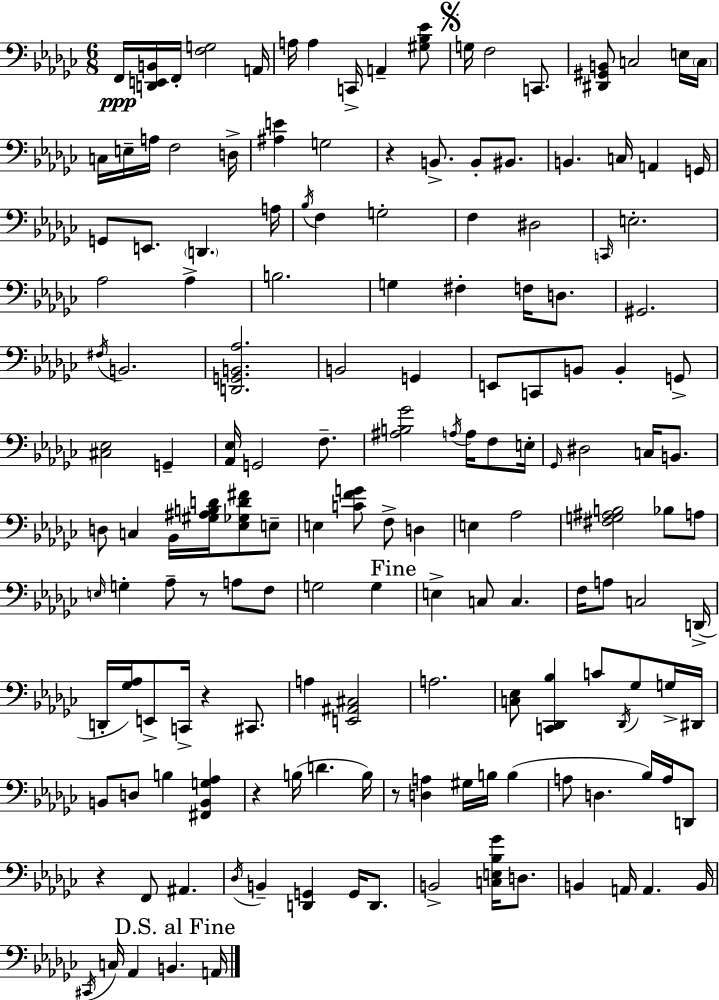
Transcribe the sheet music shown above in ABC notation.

X:1
T:
M:6/8
L:1/8
K:Ebm clef=bass
!ppp!F,,/2 [=D,,=E,,=B,,]/2 .F,,/2 [F,=G,]4 =A,,/2 | =A,/2 =A,2 !accent!=C,,/2 !tenuto!=A,,2 [^G,B,E] !segno!| =G,/2 F,4 =C,,3/2 | [^D,,^G,,=B,,] =C,4 =E,/2 =C,/2 |
=C,/2 !tenuto!=E,/2 =A,/2 F,4 !accent!=D,/2 | [^A,=E]2 =G,4 | z2 !accent!=B,,3/2 .=B,, ^B,,3/2 | =B,,3 =C,/2 =A,,2 =G,,/2 |
=G,, =E,,3/2 =D,,3 =A,/2 | {/B,/2} F,2 .=G,4 | F,2 ^D,4 | {=C,,/2} .=E,6 |
A,4 !accent!A,2 | =B,6 | =G,2 .^F,2 =F,/2 =D,3/2 | ^G,,6 |
{/^F,/2} =B,,6 | [=D,,=G,,=B,,A,]6 | =B,,4 =G,,2 | =E,, =C,, =B,, .=B,,2 !accent!=G,, |
[^C,E,]4 !tenuto!=G,,2 | [A,,E,]/2 =G,,4 !tenuto!F,3/2 | [^A,=B,G]4 {/=A,/2} =A,/2 F, .=E,/2 | {G,,/2} ^D,4 =C,/2 =B,,3/2 |
=D, =C,2 B,,/2 [^G,^A,=B,=D]/2 [E,_G,=D^F] !tenuto!=E, | =E,2 [=CF=G] !accent!F, =D,2 | =E,2 A,4 | [^F,=G,^A,=B,]4 _B, =A, |
{=E,/2} .=G,2 !tenuto!A, z =A, F, | =G,4 =G,2 "^Fine"| !accent!=E,2 =C, =C,3 | F,/2 =A, =C,4 (!accent!=D,,/2 |
.=D,,/2 [G,A,]/2) !accent!=E,, !accent!=C,,/2 z2 ^C,,3/2 | =A,2 [=E,,^A,,^C,]4 | =A,6 | [=C,E,] [=C,,D,,B,]2 =C {/D,,/2} G, !accent!=G,/2 ^D,,/2 |
=B,, =D, =B,2 [^F,,=B,,=G,A,]2 | z2 (=B,/2 =D3 =B,/2) | z [=D,=A,]2 ^G,/2 =B,/2 (=B,2 | =A, =D,3 B,/2) =A,/2 =D,, |
z2 F,, ^A,,3 | {/D,/2} !tenuto!=B,,2 [=D,,=G,,]2 =G,,/2 =D,,3/2 | !accent!=B,,4 [=C,=E,_B,G]/2 =D,3/2 | =B,,2 =A,,/2 =A,,3 =B,,/2 |
{/^C,,/2} =C,/2 A,,2 =B,,3 =A,,/2 "^D.S. al Fine"|]